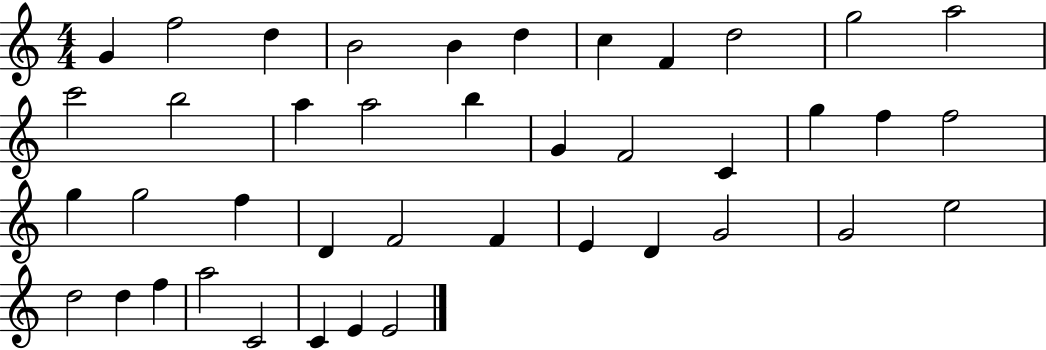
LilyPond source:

{
  \clef treble
  \numericTimeSignature
  \time 4/4
  \key c \major
  g'4 f''2 d''4 | b'2 b'4 d''4 | c''4 f'4 d''2 | g''2 a''2 | \break c'''2 b''2 | a''4 a''2 b''4 | g'4 f'2 c'4 | g''4 f''4 f''2 | \break g''4 g''2 f''4 | d'4 f'2 f'4 | e'4 d'4 g'2 | g'2 e''2 | \break d''2 d''4 f''4 | a''2 c'2 | c'4 e'4 e'2 | \bar "|."
}